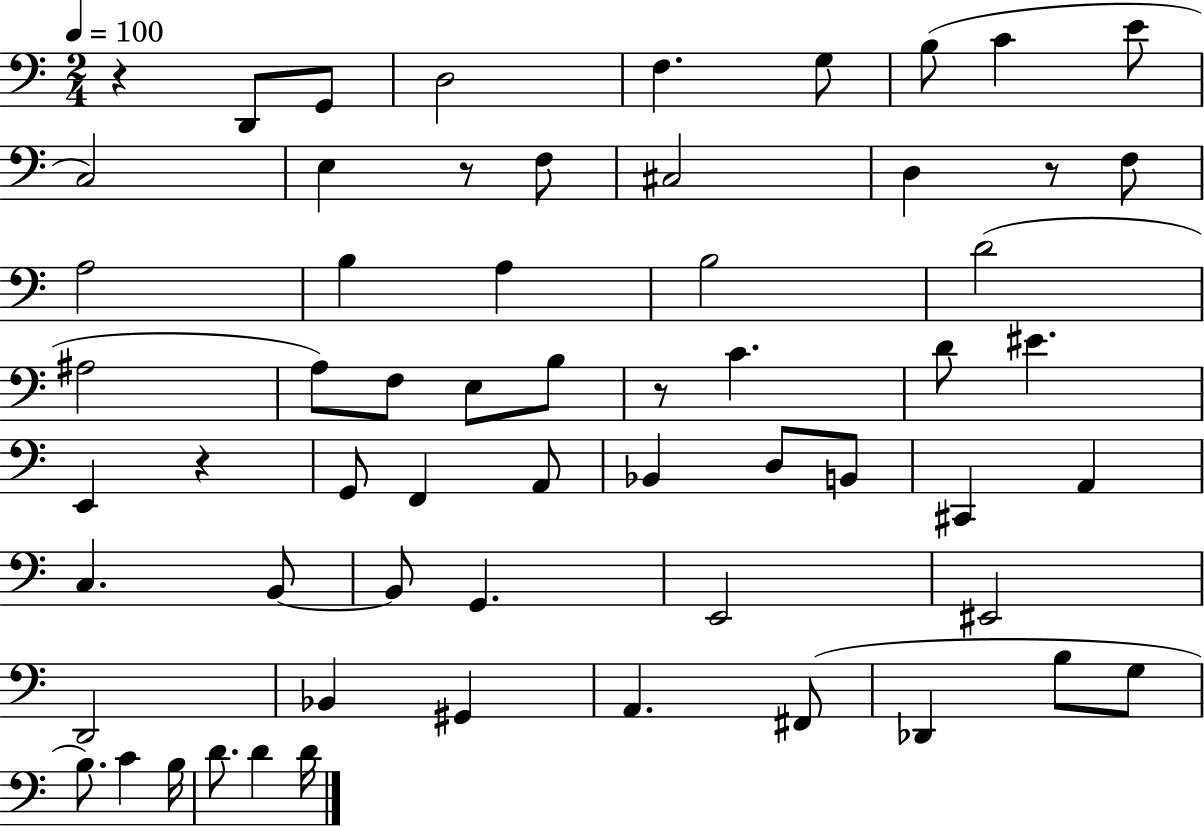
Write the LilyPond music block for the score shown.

{
  \clef bass
  \numericTimeSignature
  \time 2/4
  \key c \major
  \tempo 4 = 100
  r4 d,8 g,8 | d2 | f4. g8 | b8( c'4 e'8 | \break c2) | e4 r8 f8 | cis2 | d4 r8 f8 | \break a2 | b4 a4 | b2 | d'2( | \break ais2 | a8) f8 e8 b8 | r8 c'4. | d'8 eis'4. | \break e,4 r4 | g,8 f,4 a,8 | bes,4 d8 b,8 | cis,4 a,4 | \break c4. b,8~ | b,8 g,4. | e,2 | eis,2 | \break d,2 | bes,4 gis,4 | a,4. fis,8( | des,4 b8 g8 | \break b8.) c'4 b16 | d'8. d'4 d'16 | \bar "|."
}